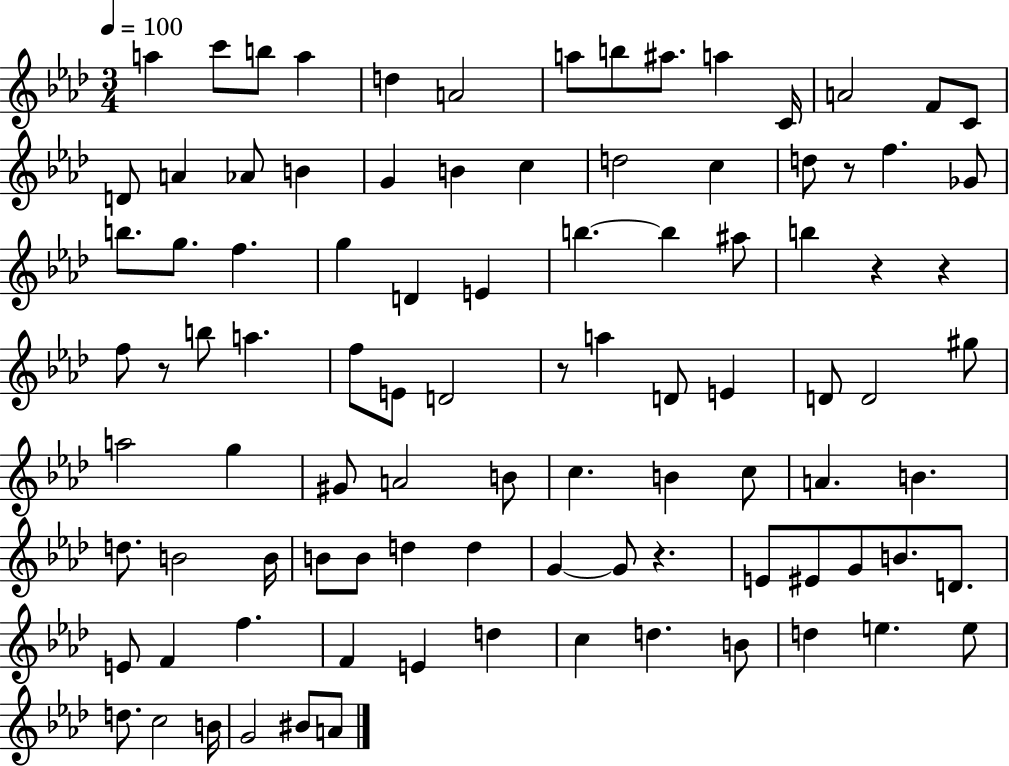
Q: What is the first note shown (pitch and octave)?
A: A5